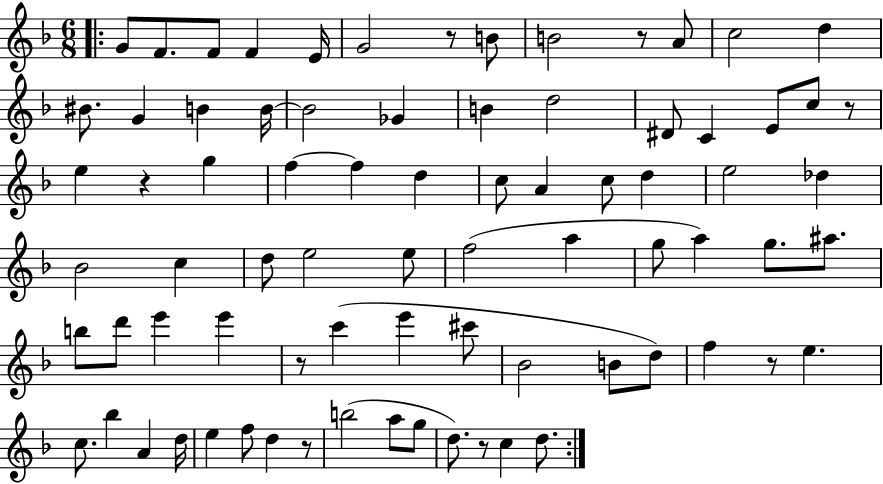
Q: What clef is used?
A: treble